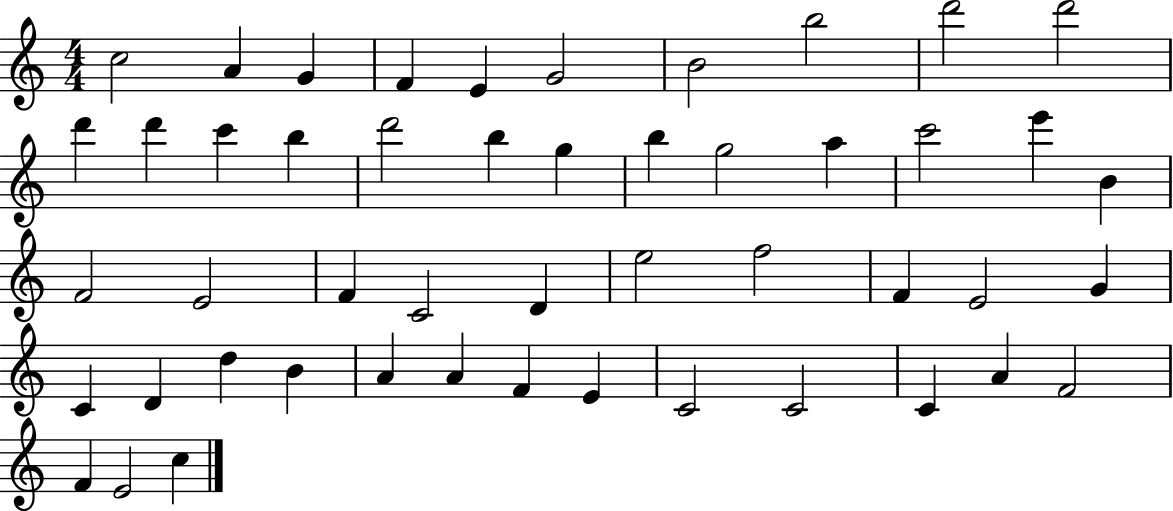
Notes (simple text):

C5/h A4/q G4/q F4/q E4/q G4/h B4/h B5/h D6/h D6/h D6/q D6/q C6/q B5/q D6/h B5/q G5/q B5/q G5/h A5/q C6/h E6/q B4/q F4/h E4/h F4/q C4/h D4/q E5/h F5/h F4/q E4/h G4/q C4/q D4/q D5/q B4/q A4/q A4/q F4/q E4/q C4/h C4/h C4/q A4/q F4/h F4/q E4/h C5/q